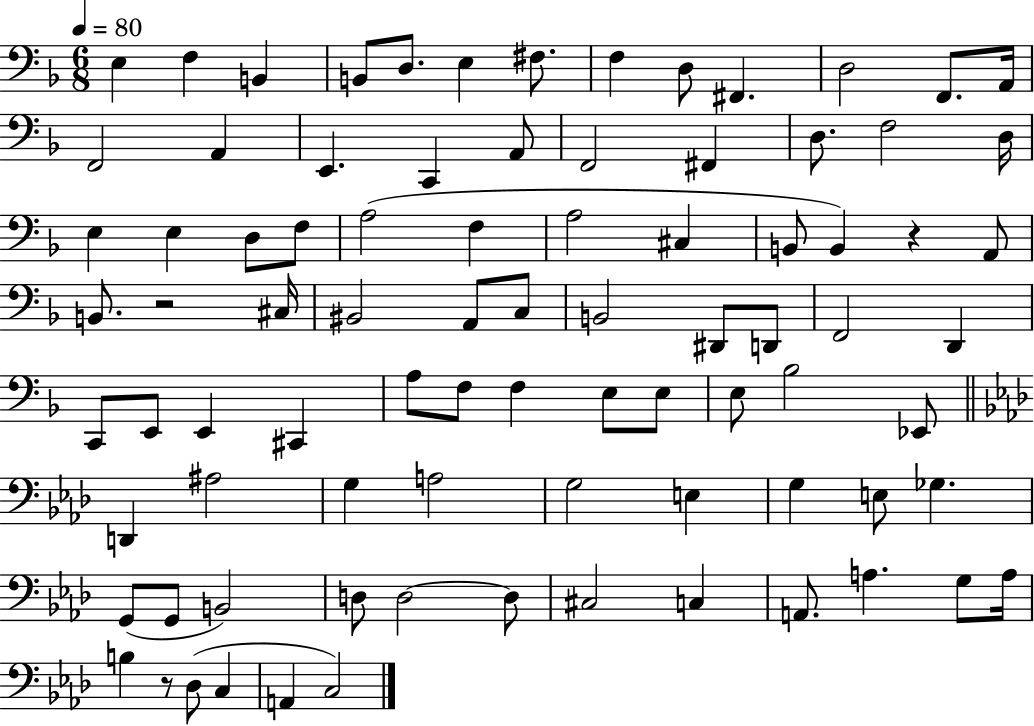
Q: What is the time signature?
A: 6/8